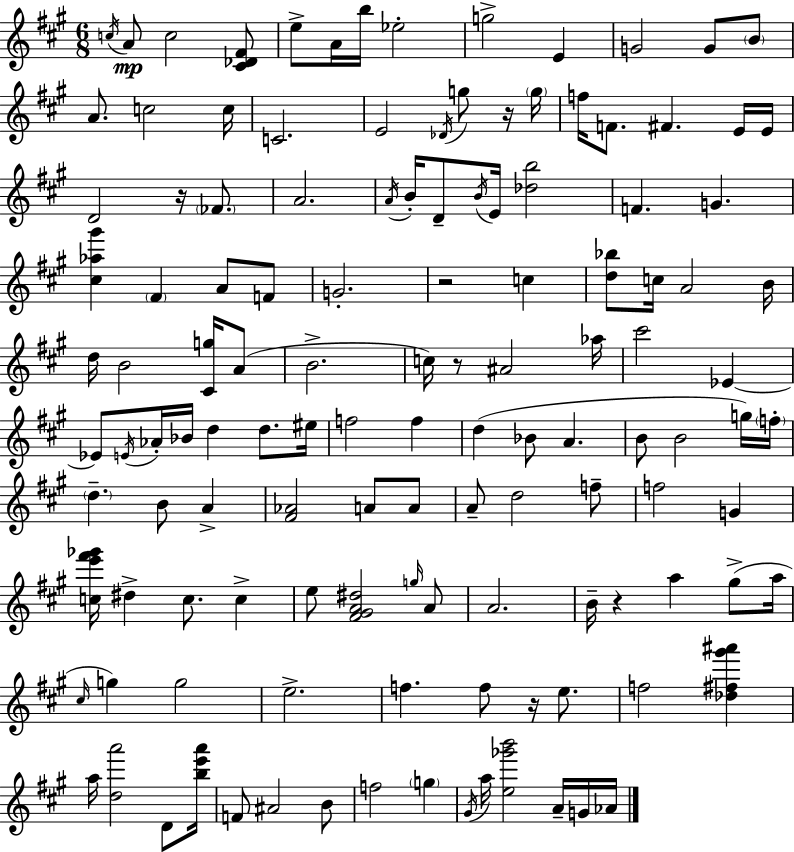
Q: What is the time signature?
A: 6/8